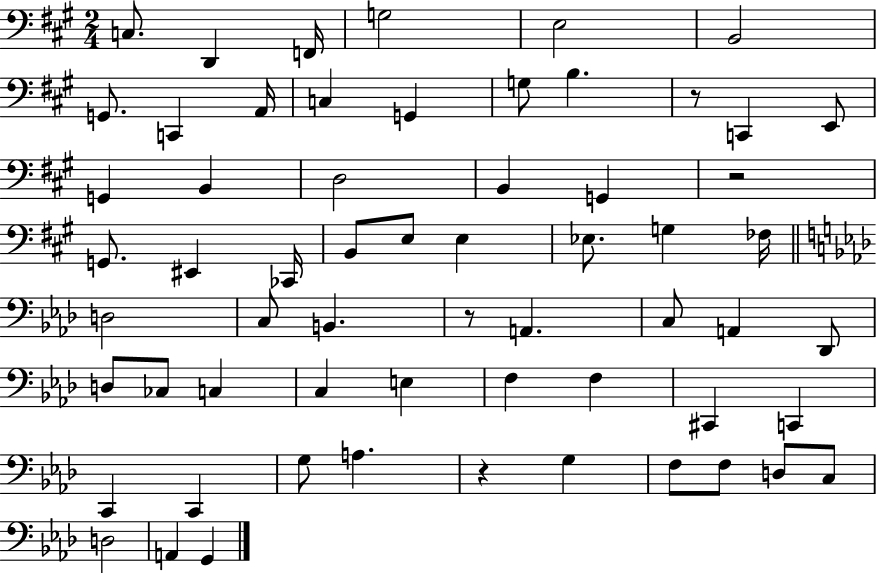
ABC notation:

X:1
T:
M:2/4
L:1/8
K:A clef=bass
=C,3/2 D,,2 =F,,/2 | =G,4 | E,4 | B,,4 |
=G,,3/2 =C,,2 A,,/2 | =C,2 =G,,2 | =G, B,3 | z =C,,2 E,, |
=G,,2 B,,2 | D,4 | B,,2 =G,,2 | z4 |
=G,,3/2 ^E,,2 _C,,/2 | B,, E, E,2 | _E,3/2 =G,2 _F,/2 ||
K:Fm clef=bass
=D,4 | C, =B,,3 | z =A,,3 | C, =A,,2 D,, |
=D, _C, =C,2 | C,2 =E,2 | F,2 F,2 | ^C,,2 =C,,2 |
C,,2 C,,2 | G, =A,3 | z2 G,2 | F, F, =D, C, |
=D,4 | =A,,2 G,,2 |]